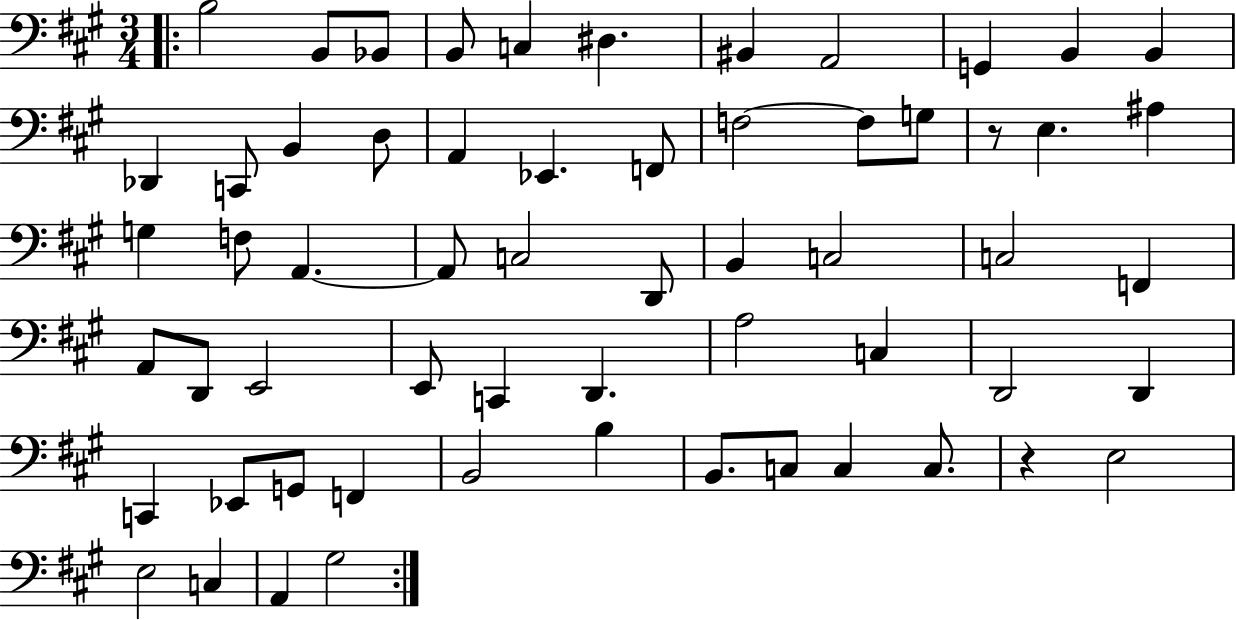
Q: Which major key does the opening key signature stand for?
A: A major